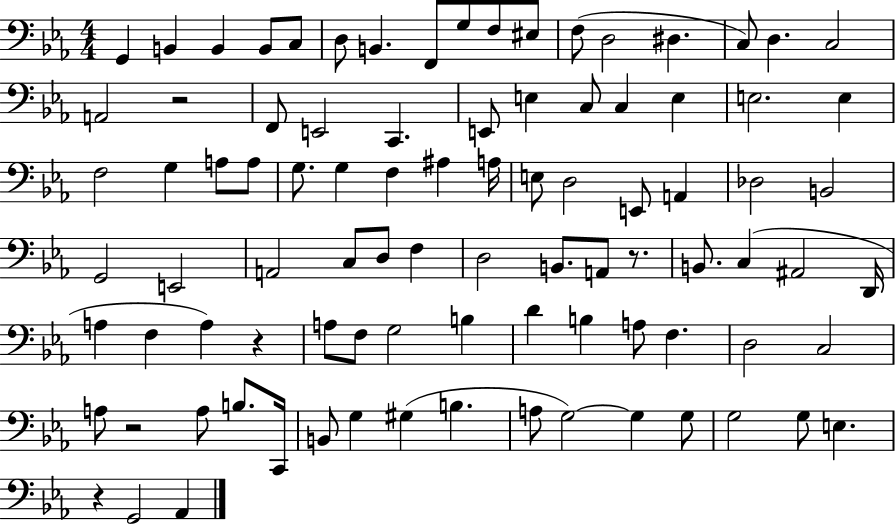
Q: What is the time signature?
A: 4/4